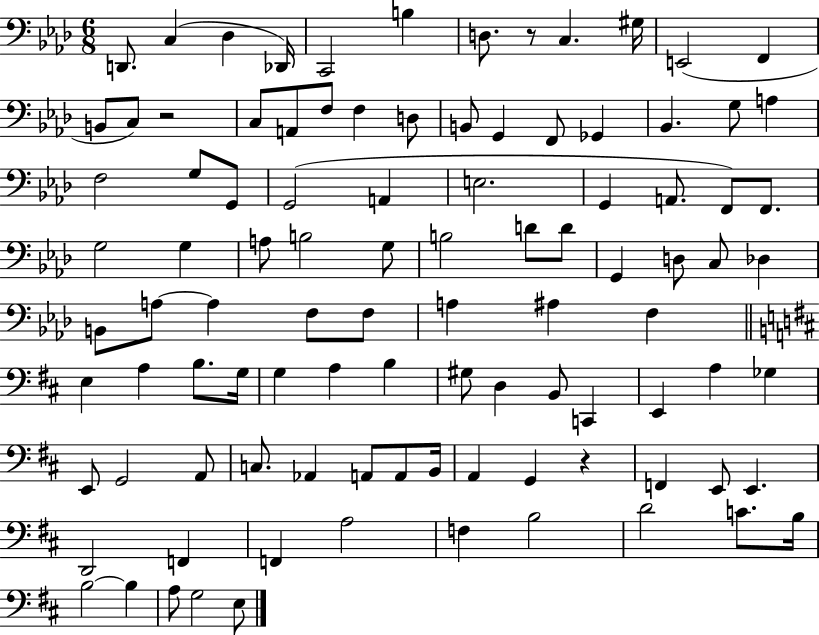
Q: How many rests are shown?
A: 3